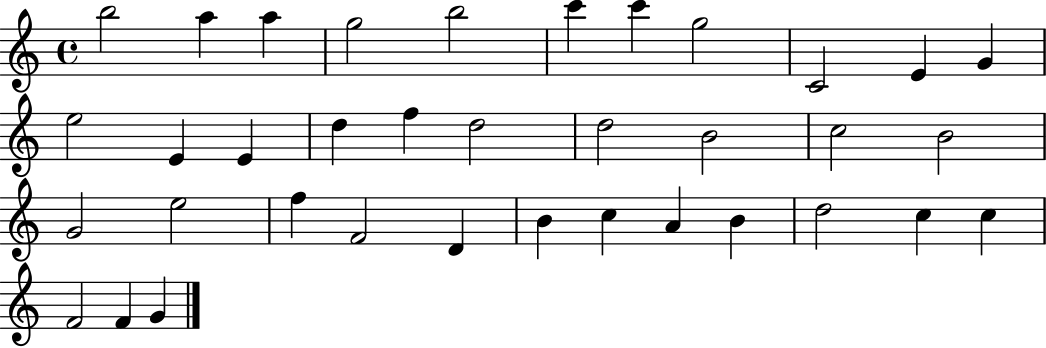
B5/h A5/q A5/q G5/h B5/h C6/q C6/q G5/h C4/h E4/q G4/q E5/h E4/q E4/q D5/q F5/q D5/h D5/h B4/h C5/h B4/h G4/h E5/h F5/q F4/h D4/q B4/q C5/q A4/q B4/q D5/h C5/q C5/q F4/h F4/q G4/q